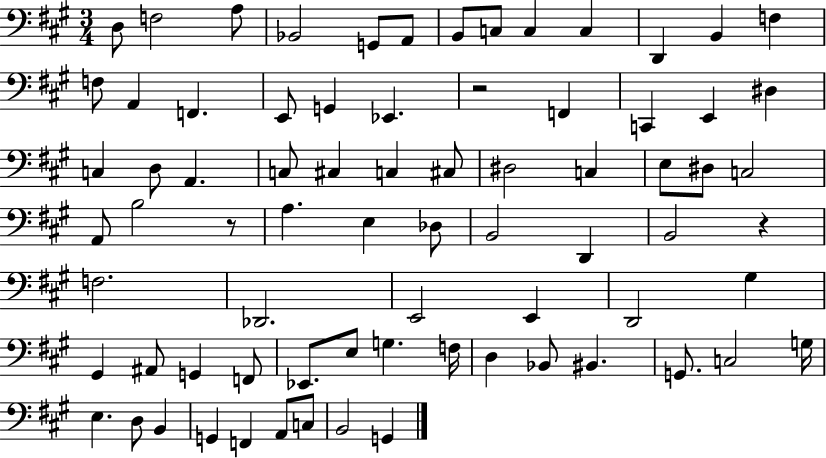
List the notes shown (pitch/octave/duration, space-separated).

D3/e F3/h A3/e Bb2/h G2/e A2/e B2/e C3/e C3/q C3/q D2/q B2/q F3/q F3/e A2/q F2/q. E2/e G2/q Eb2/q. R/h F2/q C2/q E2/q D#3/q C3/q D3/e A2/q. C3/e C#3/q C3/q C#3/e D#3/h C3/q E3/e D#3/e C3/h A2/e B3/h R/e A3/q. E3/q Db3/e B2/h D2/q B2/h R/q F3/h. Db2/h. E2/h E2/q D2/h G#3/q G#2/q A#2/e G2/q F2/e Eb2/e. E3/e G3/q. F3/s D3/q Bb2/e B#2/q. G2/e. C3/h G3/s E3/q. D3/e B2/q G2/q F2/q A2/e C3/e B2/h G2/q